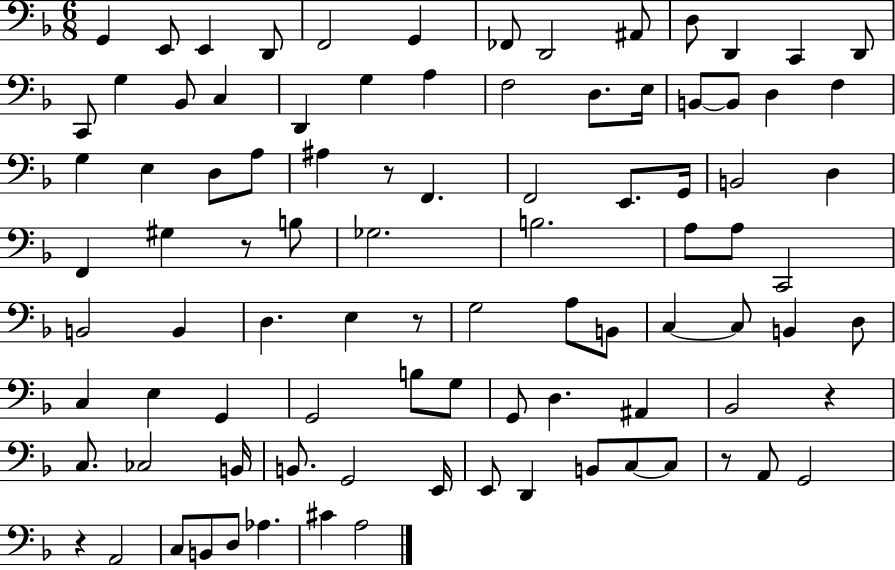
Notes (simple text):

G2/q E2/e E2/q D2/e F2/h G2/q Fb2/e D2/h A#2/e D3/e D2/q C2/q D2/e C2/e G3/q Bb2/e C3/q D2/q G3/q A3/q F3/h D3/e. E3/s B2/e B2/e D3/q F3/q G3/q E3/q D3/e A3/e A#3/q R/e F2/q. F2/h E2/e. G2/s B2/h D3/q F2/q G#3/q R/e B3/e Gb3/h. B3/h. A3/e A3/e C2/h B2/h B2/q D3/q. E3/q R/e G3/h A3/e B2/e C3/q C3/e B2/q D3/e C3/q E3/q G2/q G2/h B3/e G3/e G2/e D3/q. A#2/q Bb2/h R/q C3/e. Cb3/h B2/s B2/e. G2/h E2/s E2/e D2/q B2/e C3/e C3/e R/e A2/e G2/h R/q A2/h C3/e B2/e D3/e Ab3/q. C#4/q A3/h